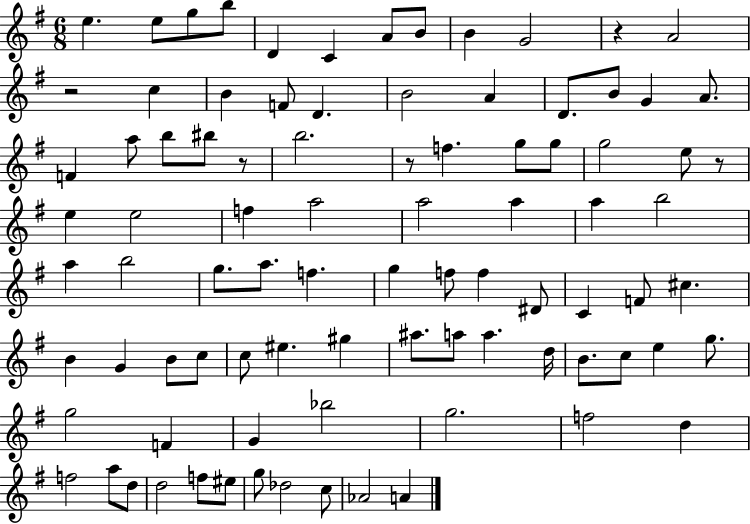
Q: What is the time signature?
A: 6/8